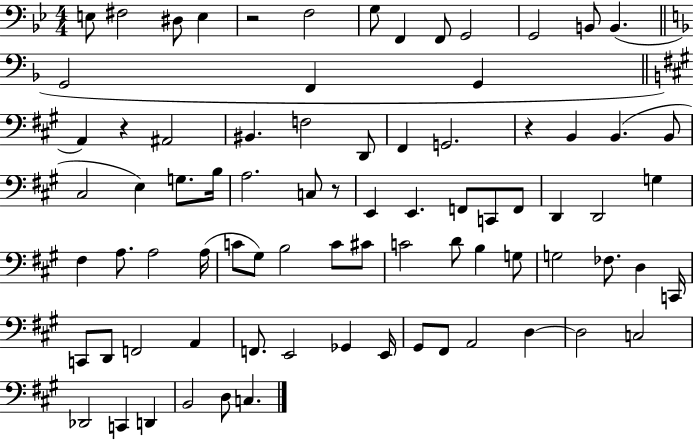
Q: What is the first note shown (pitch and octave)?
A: E3